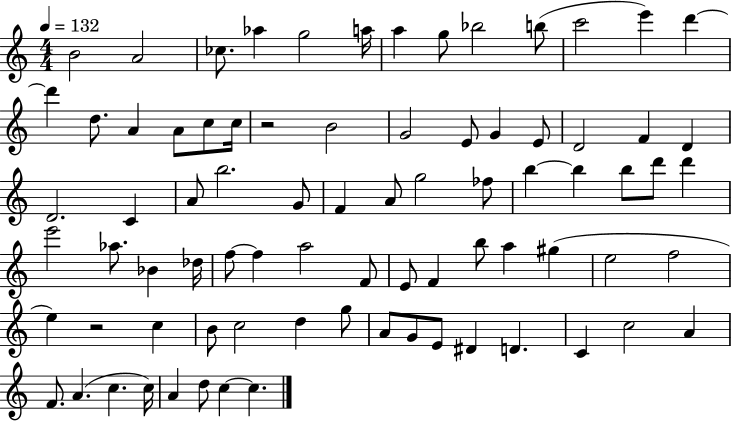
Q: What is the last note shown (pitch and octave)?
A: C5